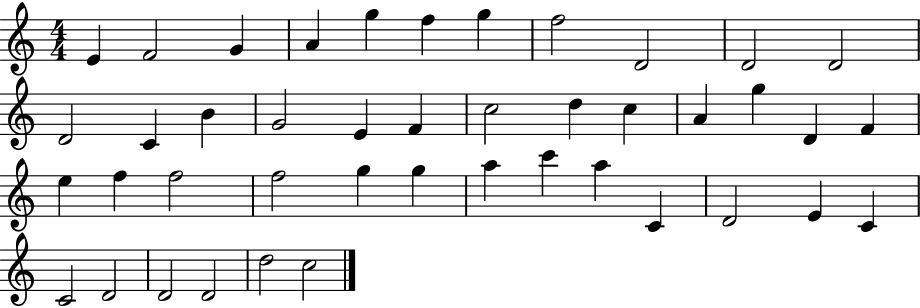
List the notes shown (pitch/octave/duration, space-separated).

E4/q F4/h G4/q A4/q G5/q F5/q G5/q F5/h D4/h D4/h D4/h D4/h C4/q B4/q G4/h E4/q F4/q C5/h D5/q C5/q A4/q G5/q D4/q F4/q E5/q F5/q F5/h F5/h G5/q G5/q A5/q C6/q A5/q C4/q D4/h E4/q C4/q C4/h D4/h D4/h D4/h D5/h C5/h